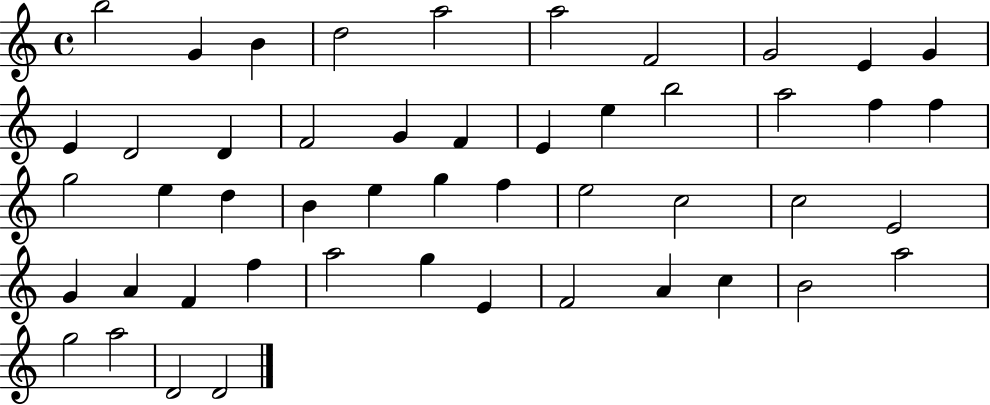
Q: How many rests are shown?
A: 0